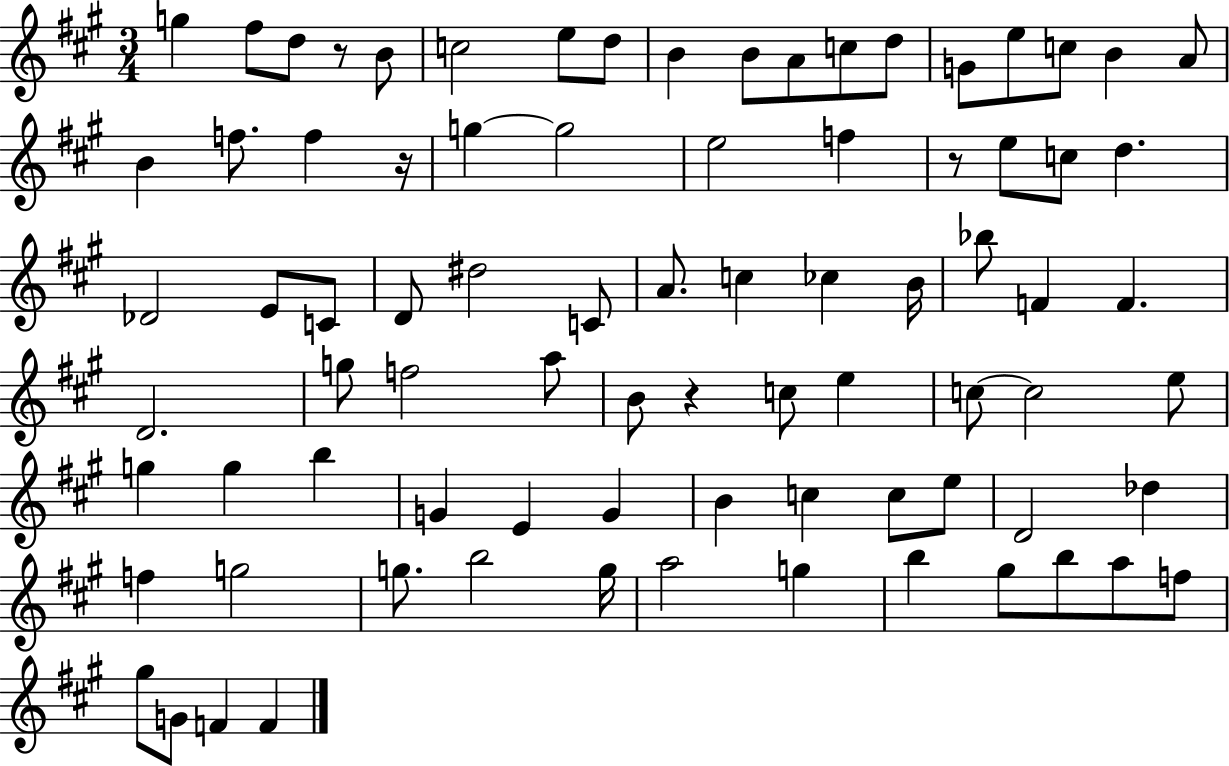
G5/q F#5/e D5/e R/e B4/e C5/h E5/e D5/e B4/q B4/e A4/e C5/e D5/e G4/e E5/e C5/e B4/q A4/e B4/q F5/e. F5/q R/s G5/q G5/h E5/h F5/q R/e E5/e C5/e D5/q. Db4/h E4/e C4/e D4/e D#5/h C4/e A4/e. C5/q Cb5/q B4/s Bb5/e F4/q F4/q. D4/h. G5/e F5/h A5/e B4/e R/q C5/e E5/q C5/e C5/h E5/e G5/q G5/q B5/q G4/q E4/q G4/q B4/q C5/q C5/e E5/e D4/h Db5/q F5/q G5/h G5/e. B5/h G5/s A5/h G5/q B5/q G#5/e B5/e A5/e F5/e G#5/e G4/e F4/q F4/q